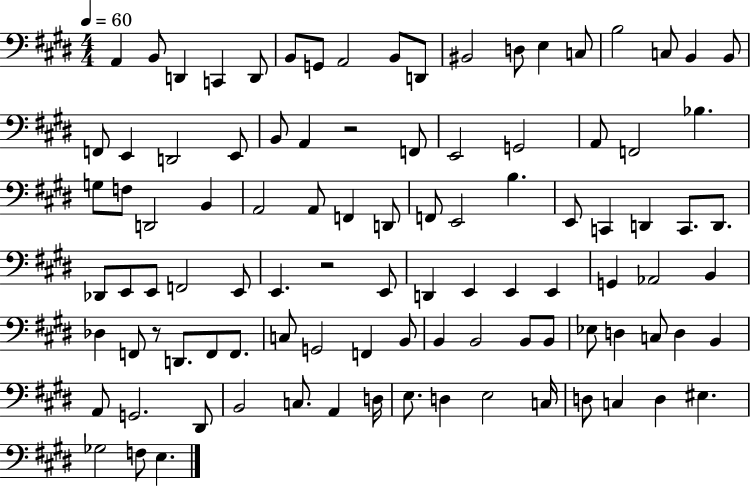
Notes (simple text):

A2/q B2/e D2/q C2/q D2/e B2/e G2/e A2/h B2/e D2/e B#2/h D3/e E3/q C3/e B3/h C3/e B2/q B2/e F2/e E2/q D2/h E2/e B2/e A2/q R/h F2/e E2/h G2/h A2/e F2/h Bb3/q. G3/e F3/e D2/h B2/q A2/h A2/e F2/q D2/e F2/e E2/h B3/q. E2/e C2/q D2/q C2/e. D2/e. Db2/e E2/e E2/e F2/h E2/e E2/q. R/h E2/e D2/q E2/q E2/q E2/q G2/q Ab2/h B2/q Db3/q F2/e R/e D2/e. F2/e F2/e. C3/e G2/h F2/q B2/e B2/q B2/h B2/e B2/e Eb3/e D3/q C3/e D3/q B2/q A2/e G2/h. D#2/e B2/h C3/e. A2/q D3/s E3/e. D3/q E3/h C3/s D3/e C3/q D3/q E#3/q. Gb3/h F3/e E3/q.